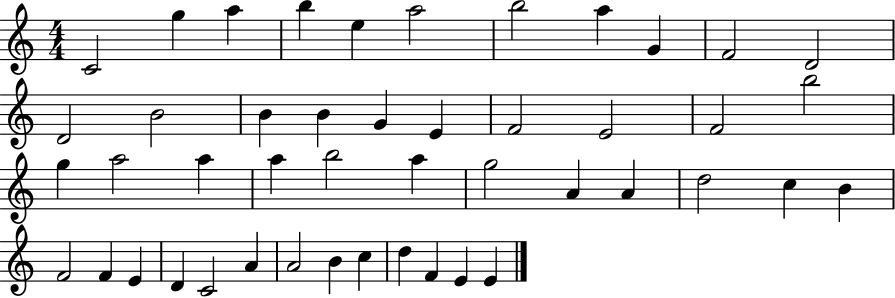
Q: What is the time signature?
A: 4/4